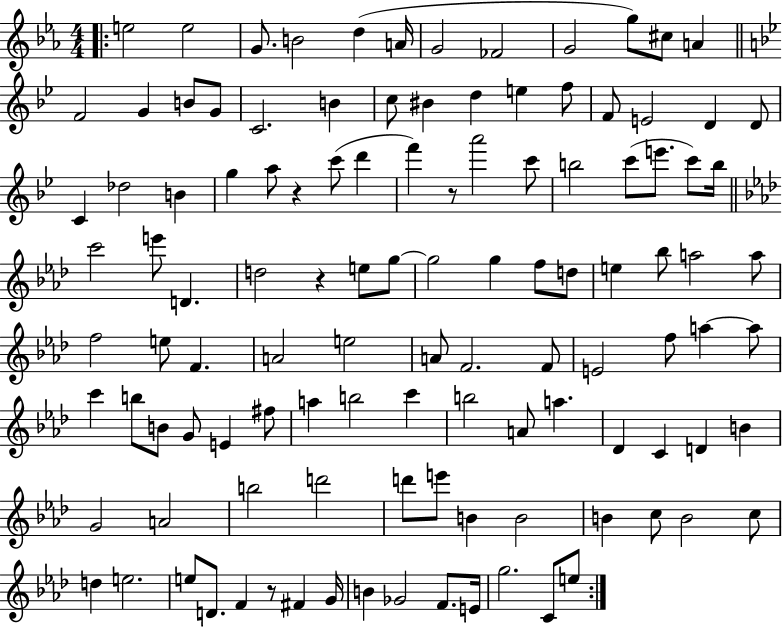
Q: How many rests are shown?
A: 4